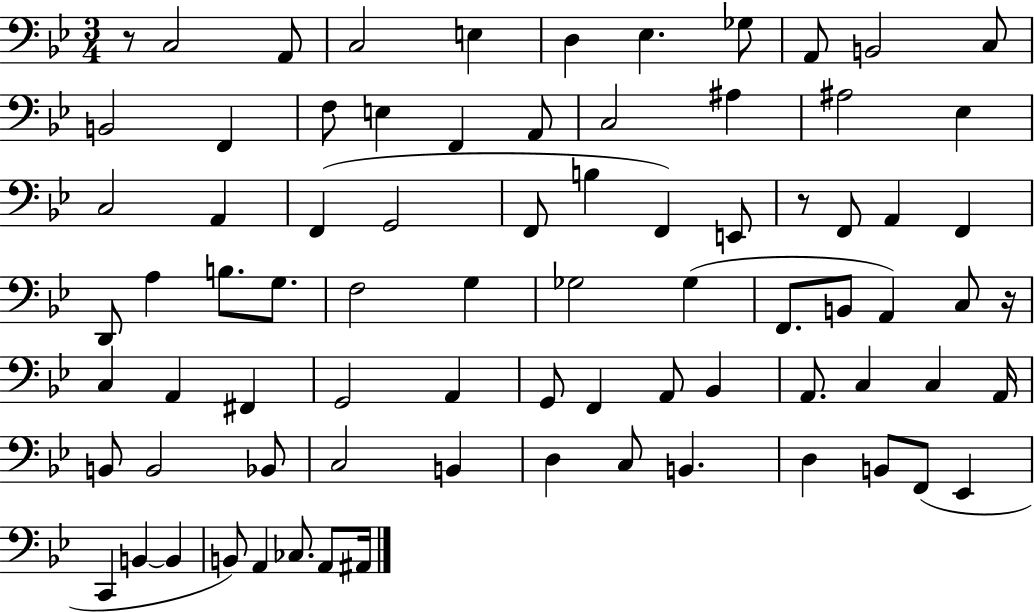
R/e C3/h A2/e C3/h E3/q D3/q Eb3/q. Gb3/e A2/e B2/h C3/e B2/h F2/q F3/e E3/q F2/q A2/e C3/h A#3/q A#3/h Eb3/q C3/h A2/q F2/q G2/h F2/e B3/q F2/q E2/e R/e F2/e A2/q F2/q D2/e A3/q B3/e. G3/e. F3/h G3/q Gb3/h Gb3/q F2/e. B2/e A2/q C3/e R/s C3/q A2/q F#2/q G2/h A2/q G2/e F2/q A2/e Bb2/q A2/e. C3/q C3/q A2/s B2/e B2/h Bb2/e C3/h B2/q D3/q C3/e B2/q. D3/q B2/e F2/e Eb2/q C2/q B2/q B2/q B2/e A2/q Cb3/e. A2/e A#2/s